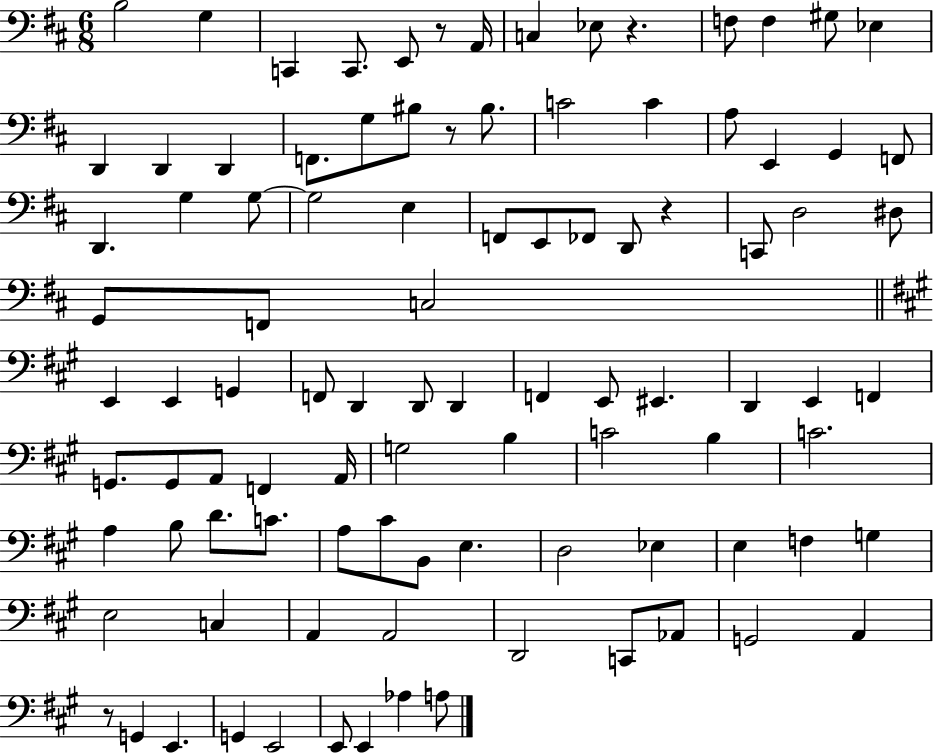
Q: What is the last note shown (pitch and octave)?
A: A3